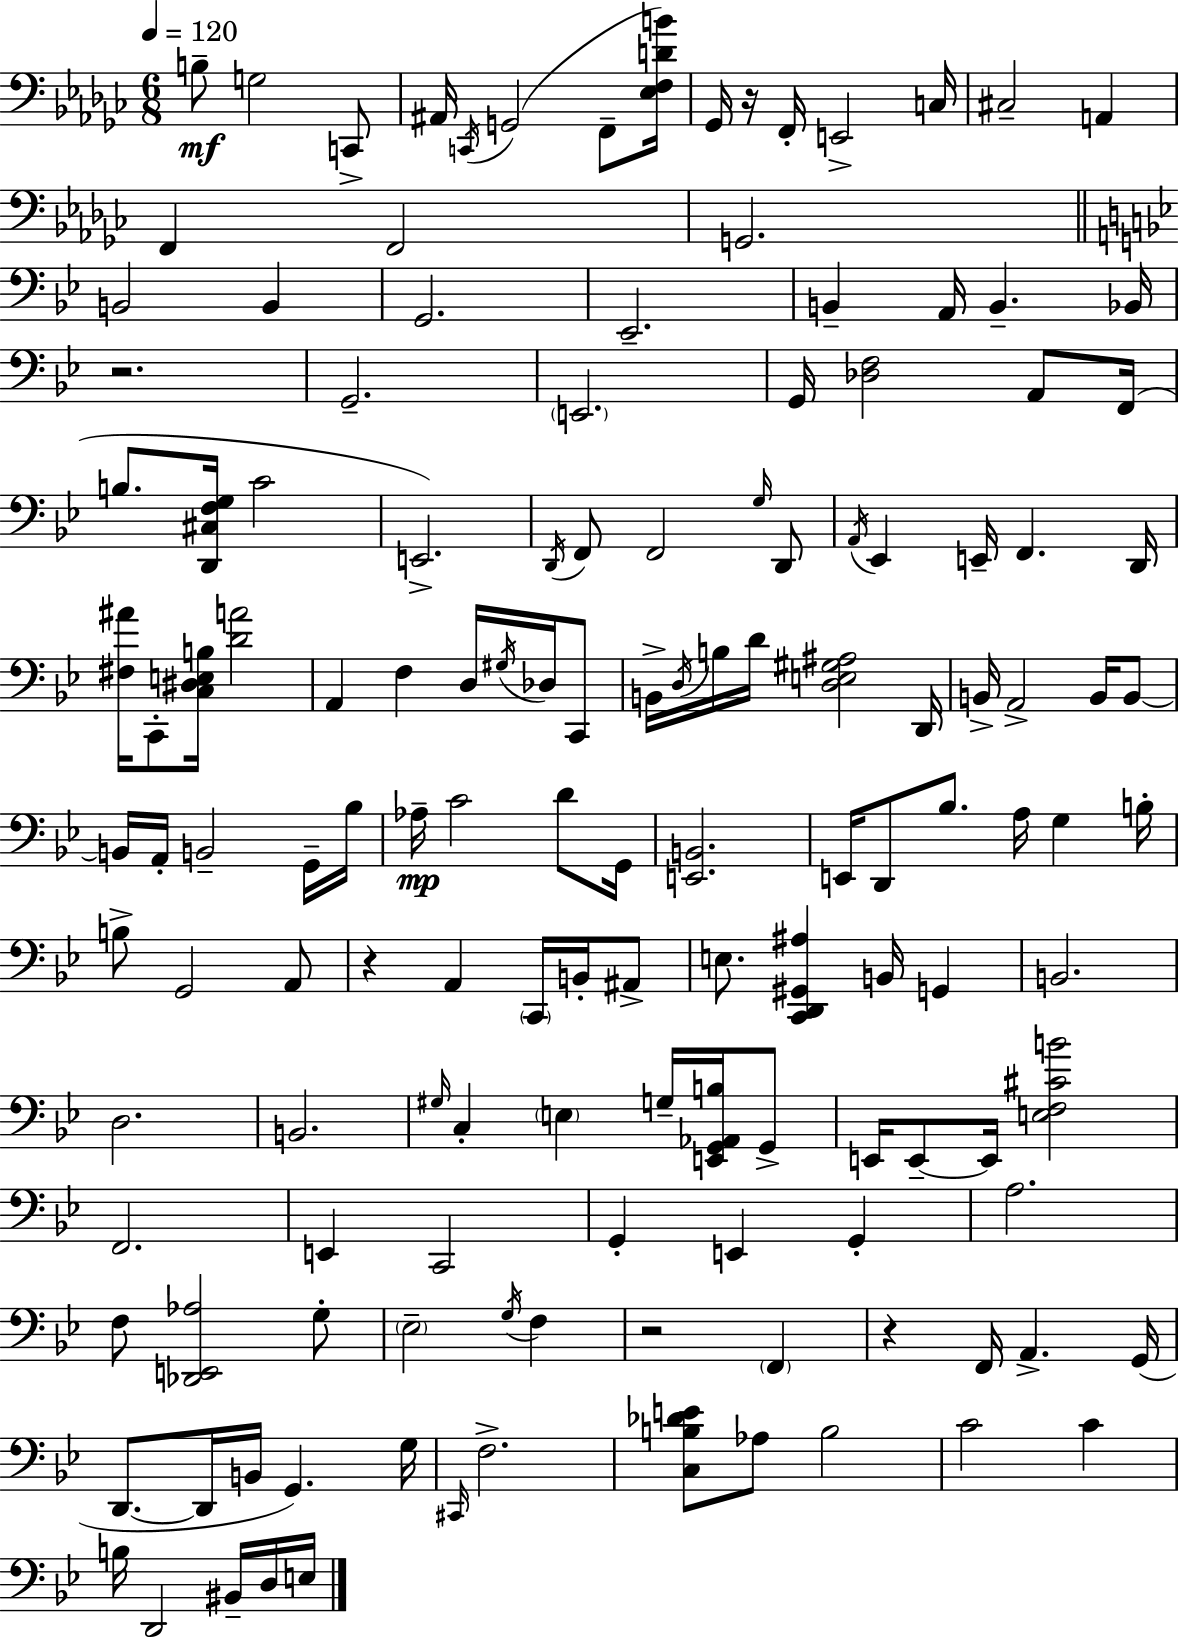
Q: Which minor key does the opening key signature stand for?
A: Eb minor